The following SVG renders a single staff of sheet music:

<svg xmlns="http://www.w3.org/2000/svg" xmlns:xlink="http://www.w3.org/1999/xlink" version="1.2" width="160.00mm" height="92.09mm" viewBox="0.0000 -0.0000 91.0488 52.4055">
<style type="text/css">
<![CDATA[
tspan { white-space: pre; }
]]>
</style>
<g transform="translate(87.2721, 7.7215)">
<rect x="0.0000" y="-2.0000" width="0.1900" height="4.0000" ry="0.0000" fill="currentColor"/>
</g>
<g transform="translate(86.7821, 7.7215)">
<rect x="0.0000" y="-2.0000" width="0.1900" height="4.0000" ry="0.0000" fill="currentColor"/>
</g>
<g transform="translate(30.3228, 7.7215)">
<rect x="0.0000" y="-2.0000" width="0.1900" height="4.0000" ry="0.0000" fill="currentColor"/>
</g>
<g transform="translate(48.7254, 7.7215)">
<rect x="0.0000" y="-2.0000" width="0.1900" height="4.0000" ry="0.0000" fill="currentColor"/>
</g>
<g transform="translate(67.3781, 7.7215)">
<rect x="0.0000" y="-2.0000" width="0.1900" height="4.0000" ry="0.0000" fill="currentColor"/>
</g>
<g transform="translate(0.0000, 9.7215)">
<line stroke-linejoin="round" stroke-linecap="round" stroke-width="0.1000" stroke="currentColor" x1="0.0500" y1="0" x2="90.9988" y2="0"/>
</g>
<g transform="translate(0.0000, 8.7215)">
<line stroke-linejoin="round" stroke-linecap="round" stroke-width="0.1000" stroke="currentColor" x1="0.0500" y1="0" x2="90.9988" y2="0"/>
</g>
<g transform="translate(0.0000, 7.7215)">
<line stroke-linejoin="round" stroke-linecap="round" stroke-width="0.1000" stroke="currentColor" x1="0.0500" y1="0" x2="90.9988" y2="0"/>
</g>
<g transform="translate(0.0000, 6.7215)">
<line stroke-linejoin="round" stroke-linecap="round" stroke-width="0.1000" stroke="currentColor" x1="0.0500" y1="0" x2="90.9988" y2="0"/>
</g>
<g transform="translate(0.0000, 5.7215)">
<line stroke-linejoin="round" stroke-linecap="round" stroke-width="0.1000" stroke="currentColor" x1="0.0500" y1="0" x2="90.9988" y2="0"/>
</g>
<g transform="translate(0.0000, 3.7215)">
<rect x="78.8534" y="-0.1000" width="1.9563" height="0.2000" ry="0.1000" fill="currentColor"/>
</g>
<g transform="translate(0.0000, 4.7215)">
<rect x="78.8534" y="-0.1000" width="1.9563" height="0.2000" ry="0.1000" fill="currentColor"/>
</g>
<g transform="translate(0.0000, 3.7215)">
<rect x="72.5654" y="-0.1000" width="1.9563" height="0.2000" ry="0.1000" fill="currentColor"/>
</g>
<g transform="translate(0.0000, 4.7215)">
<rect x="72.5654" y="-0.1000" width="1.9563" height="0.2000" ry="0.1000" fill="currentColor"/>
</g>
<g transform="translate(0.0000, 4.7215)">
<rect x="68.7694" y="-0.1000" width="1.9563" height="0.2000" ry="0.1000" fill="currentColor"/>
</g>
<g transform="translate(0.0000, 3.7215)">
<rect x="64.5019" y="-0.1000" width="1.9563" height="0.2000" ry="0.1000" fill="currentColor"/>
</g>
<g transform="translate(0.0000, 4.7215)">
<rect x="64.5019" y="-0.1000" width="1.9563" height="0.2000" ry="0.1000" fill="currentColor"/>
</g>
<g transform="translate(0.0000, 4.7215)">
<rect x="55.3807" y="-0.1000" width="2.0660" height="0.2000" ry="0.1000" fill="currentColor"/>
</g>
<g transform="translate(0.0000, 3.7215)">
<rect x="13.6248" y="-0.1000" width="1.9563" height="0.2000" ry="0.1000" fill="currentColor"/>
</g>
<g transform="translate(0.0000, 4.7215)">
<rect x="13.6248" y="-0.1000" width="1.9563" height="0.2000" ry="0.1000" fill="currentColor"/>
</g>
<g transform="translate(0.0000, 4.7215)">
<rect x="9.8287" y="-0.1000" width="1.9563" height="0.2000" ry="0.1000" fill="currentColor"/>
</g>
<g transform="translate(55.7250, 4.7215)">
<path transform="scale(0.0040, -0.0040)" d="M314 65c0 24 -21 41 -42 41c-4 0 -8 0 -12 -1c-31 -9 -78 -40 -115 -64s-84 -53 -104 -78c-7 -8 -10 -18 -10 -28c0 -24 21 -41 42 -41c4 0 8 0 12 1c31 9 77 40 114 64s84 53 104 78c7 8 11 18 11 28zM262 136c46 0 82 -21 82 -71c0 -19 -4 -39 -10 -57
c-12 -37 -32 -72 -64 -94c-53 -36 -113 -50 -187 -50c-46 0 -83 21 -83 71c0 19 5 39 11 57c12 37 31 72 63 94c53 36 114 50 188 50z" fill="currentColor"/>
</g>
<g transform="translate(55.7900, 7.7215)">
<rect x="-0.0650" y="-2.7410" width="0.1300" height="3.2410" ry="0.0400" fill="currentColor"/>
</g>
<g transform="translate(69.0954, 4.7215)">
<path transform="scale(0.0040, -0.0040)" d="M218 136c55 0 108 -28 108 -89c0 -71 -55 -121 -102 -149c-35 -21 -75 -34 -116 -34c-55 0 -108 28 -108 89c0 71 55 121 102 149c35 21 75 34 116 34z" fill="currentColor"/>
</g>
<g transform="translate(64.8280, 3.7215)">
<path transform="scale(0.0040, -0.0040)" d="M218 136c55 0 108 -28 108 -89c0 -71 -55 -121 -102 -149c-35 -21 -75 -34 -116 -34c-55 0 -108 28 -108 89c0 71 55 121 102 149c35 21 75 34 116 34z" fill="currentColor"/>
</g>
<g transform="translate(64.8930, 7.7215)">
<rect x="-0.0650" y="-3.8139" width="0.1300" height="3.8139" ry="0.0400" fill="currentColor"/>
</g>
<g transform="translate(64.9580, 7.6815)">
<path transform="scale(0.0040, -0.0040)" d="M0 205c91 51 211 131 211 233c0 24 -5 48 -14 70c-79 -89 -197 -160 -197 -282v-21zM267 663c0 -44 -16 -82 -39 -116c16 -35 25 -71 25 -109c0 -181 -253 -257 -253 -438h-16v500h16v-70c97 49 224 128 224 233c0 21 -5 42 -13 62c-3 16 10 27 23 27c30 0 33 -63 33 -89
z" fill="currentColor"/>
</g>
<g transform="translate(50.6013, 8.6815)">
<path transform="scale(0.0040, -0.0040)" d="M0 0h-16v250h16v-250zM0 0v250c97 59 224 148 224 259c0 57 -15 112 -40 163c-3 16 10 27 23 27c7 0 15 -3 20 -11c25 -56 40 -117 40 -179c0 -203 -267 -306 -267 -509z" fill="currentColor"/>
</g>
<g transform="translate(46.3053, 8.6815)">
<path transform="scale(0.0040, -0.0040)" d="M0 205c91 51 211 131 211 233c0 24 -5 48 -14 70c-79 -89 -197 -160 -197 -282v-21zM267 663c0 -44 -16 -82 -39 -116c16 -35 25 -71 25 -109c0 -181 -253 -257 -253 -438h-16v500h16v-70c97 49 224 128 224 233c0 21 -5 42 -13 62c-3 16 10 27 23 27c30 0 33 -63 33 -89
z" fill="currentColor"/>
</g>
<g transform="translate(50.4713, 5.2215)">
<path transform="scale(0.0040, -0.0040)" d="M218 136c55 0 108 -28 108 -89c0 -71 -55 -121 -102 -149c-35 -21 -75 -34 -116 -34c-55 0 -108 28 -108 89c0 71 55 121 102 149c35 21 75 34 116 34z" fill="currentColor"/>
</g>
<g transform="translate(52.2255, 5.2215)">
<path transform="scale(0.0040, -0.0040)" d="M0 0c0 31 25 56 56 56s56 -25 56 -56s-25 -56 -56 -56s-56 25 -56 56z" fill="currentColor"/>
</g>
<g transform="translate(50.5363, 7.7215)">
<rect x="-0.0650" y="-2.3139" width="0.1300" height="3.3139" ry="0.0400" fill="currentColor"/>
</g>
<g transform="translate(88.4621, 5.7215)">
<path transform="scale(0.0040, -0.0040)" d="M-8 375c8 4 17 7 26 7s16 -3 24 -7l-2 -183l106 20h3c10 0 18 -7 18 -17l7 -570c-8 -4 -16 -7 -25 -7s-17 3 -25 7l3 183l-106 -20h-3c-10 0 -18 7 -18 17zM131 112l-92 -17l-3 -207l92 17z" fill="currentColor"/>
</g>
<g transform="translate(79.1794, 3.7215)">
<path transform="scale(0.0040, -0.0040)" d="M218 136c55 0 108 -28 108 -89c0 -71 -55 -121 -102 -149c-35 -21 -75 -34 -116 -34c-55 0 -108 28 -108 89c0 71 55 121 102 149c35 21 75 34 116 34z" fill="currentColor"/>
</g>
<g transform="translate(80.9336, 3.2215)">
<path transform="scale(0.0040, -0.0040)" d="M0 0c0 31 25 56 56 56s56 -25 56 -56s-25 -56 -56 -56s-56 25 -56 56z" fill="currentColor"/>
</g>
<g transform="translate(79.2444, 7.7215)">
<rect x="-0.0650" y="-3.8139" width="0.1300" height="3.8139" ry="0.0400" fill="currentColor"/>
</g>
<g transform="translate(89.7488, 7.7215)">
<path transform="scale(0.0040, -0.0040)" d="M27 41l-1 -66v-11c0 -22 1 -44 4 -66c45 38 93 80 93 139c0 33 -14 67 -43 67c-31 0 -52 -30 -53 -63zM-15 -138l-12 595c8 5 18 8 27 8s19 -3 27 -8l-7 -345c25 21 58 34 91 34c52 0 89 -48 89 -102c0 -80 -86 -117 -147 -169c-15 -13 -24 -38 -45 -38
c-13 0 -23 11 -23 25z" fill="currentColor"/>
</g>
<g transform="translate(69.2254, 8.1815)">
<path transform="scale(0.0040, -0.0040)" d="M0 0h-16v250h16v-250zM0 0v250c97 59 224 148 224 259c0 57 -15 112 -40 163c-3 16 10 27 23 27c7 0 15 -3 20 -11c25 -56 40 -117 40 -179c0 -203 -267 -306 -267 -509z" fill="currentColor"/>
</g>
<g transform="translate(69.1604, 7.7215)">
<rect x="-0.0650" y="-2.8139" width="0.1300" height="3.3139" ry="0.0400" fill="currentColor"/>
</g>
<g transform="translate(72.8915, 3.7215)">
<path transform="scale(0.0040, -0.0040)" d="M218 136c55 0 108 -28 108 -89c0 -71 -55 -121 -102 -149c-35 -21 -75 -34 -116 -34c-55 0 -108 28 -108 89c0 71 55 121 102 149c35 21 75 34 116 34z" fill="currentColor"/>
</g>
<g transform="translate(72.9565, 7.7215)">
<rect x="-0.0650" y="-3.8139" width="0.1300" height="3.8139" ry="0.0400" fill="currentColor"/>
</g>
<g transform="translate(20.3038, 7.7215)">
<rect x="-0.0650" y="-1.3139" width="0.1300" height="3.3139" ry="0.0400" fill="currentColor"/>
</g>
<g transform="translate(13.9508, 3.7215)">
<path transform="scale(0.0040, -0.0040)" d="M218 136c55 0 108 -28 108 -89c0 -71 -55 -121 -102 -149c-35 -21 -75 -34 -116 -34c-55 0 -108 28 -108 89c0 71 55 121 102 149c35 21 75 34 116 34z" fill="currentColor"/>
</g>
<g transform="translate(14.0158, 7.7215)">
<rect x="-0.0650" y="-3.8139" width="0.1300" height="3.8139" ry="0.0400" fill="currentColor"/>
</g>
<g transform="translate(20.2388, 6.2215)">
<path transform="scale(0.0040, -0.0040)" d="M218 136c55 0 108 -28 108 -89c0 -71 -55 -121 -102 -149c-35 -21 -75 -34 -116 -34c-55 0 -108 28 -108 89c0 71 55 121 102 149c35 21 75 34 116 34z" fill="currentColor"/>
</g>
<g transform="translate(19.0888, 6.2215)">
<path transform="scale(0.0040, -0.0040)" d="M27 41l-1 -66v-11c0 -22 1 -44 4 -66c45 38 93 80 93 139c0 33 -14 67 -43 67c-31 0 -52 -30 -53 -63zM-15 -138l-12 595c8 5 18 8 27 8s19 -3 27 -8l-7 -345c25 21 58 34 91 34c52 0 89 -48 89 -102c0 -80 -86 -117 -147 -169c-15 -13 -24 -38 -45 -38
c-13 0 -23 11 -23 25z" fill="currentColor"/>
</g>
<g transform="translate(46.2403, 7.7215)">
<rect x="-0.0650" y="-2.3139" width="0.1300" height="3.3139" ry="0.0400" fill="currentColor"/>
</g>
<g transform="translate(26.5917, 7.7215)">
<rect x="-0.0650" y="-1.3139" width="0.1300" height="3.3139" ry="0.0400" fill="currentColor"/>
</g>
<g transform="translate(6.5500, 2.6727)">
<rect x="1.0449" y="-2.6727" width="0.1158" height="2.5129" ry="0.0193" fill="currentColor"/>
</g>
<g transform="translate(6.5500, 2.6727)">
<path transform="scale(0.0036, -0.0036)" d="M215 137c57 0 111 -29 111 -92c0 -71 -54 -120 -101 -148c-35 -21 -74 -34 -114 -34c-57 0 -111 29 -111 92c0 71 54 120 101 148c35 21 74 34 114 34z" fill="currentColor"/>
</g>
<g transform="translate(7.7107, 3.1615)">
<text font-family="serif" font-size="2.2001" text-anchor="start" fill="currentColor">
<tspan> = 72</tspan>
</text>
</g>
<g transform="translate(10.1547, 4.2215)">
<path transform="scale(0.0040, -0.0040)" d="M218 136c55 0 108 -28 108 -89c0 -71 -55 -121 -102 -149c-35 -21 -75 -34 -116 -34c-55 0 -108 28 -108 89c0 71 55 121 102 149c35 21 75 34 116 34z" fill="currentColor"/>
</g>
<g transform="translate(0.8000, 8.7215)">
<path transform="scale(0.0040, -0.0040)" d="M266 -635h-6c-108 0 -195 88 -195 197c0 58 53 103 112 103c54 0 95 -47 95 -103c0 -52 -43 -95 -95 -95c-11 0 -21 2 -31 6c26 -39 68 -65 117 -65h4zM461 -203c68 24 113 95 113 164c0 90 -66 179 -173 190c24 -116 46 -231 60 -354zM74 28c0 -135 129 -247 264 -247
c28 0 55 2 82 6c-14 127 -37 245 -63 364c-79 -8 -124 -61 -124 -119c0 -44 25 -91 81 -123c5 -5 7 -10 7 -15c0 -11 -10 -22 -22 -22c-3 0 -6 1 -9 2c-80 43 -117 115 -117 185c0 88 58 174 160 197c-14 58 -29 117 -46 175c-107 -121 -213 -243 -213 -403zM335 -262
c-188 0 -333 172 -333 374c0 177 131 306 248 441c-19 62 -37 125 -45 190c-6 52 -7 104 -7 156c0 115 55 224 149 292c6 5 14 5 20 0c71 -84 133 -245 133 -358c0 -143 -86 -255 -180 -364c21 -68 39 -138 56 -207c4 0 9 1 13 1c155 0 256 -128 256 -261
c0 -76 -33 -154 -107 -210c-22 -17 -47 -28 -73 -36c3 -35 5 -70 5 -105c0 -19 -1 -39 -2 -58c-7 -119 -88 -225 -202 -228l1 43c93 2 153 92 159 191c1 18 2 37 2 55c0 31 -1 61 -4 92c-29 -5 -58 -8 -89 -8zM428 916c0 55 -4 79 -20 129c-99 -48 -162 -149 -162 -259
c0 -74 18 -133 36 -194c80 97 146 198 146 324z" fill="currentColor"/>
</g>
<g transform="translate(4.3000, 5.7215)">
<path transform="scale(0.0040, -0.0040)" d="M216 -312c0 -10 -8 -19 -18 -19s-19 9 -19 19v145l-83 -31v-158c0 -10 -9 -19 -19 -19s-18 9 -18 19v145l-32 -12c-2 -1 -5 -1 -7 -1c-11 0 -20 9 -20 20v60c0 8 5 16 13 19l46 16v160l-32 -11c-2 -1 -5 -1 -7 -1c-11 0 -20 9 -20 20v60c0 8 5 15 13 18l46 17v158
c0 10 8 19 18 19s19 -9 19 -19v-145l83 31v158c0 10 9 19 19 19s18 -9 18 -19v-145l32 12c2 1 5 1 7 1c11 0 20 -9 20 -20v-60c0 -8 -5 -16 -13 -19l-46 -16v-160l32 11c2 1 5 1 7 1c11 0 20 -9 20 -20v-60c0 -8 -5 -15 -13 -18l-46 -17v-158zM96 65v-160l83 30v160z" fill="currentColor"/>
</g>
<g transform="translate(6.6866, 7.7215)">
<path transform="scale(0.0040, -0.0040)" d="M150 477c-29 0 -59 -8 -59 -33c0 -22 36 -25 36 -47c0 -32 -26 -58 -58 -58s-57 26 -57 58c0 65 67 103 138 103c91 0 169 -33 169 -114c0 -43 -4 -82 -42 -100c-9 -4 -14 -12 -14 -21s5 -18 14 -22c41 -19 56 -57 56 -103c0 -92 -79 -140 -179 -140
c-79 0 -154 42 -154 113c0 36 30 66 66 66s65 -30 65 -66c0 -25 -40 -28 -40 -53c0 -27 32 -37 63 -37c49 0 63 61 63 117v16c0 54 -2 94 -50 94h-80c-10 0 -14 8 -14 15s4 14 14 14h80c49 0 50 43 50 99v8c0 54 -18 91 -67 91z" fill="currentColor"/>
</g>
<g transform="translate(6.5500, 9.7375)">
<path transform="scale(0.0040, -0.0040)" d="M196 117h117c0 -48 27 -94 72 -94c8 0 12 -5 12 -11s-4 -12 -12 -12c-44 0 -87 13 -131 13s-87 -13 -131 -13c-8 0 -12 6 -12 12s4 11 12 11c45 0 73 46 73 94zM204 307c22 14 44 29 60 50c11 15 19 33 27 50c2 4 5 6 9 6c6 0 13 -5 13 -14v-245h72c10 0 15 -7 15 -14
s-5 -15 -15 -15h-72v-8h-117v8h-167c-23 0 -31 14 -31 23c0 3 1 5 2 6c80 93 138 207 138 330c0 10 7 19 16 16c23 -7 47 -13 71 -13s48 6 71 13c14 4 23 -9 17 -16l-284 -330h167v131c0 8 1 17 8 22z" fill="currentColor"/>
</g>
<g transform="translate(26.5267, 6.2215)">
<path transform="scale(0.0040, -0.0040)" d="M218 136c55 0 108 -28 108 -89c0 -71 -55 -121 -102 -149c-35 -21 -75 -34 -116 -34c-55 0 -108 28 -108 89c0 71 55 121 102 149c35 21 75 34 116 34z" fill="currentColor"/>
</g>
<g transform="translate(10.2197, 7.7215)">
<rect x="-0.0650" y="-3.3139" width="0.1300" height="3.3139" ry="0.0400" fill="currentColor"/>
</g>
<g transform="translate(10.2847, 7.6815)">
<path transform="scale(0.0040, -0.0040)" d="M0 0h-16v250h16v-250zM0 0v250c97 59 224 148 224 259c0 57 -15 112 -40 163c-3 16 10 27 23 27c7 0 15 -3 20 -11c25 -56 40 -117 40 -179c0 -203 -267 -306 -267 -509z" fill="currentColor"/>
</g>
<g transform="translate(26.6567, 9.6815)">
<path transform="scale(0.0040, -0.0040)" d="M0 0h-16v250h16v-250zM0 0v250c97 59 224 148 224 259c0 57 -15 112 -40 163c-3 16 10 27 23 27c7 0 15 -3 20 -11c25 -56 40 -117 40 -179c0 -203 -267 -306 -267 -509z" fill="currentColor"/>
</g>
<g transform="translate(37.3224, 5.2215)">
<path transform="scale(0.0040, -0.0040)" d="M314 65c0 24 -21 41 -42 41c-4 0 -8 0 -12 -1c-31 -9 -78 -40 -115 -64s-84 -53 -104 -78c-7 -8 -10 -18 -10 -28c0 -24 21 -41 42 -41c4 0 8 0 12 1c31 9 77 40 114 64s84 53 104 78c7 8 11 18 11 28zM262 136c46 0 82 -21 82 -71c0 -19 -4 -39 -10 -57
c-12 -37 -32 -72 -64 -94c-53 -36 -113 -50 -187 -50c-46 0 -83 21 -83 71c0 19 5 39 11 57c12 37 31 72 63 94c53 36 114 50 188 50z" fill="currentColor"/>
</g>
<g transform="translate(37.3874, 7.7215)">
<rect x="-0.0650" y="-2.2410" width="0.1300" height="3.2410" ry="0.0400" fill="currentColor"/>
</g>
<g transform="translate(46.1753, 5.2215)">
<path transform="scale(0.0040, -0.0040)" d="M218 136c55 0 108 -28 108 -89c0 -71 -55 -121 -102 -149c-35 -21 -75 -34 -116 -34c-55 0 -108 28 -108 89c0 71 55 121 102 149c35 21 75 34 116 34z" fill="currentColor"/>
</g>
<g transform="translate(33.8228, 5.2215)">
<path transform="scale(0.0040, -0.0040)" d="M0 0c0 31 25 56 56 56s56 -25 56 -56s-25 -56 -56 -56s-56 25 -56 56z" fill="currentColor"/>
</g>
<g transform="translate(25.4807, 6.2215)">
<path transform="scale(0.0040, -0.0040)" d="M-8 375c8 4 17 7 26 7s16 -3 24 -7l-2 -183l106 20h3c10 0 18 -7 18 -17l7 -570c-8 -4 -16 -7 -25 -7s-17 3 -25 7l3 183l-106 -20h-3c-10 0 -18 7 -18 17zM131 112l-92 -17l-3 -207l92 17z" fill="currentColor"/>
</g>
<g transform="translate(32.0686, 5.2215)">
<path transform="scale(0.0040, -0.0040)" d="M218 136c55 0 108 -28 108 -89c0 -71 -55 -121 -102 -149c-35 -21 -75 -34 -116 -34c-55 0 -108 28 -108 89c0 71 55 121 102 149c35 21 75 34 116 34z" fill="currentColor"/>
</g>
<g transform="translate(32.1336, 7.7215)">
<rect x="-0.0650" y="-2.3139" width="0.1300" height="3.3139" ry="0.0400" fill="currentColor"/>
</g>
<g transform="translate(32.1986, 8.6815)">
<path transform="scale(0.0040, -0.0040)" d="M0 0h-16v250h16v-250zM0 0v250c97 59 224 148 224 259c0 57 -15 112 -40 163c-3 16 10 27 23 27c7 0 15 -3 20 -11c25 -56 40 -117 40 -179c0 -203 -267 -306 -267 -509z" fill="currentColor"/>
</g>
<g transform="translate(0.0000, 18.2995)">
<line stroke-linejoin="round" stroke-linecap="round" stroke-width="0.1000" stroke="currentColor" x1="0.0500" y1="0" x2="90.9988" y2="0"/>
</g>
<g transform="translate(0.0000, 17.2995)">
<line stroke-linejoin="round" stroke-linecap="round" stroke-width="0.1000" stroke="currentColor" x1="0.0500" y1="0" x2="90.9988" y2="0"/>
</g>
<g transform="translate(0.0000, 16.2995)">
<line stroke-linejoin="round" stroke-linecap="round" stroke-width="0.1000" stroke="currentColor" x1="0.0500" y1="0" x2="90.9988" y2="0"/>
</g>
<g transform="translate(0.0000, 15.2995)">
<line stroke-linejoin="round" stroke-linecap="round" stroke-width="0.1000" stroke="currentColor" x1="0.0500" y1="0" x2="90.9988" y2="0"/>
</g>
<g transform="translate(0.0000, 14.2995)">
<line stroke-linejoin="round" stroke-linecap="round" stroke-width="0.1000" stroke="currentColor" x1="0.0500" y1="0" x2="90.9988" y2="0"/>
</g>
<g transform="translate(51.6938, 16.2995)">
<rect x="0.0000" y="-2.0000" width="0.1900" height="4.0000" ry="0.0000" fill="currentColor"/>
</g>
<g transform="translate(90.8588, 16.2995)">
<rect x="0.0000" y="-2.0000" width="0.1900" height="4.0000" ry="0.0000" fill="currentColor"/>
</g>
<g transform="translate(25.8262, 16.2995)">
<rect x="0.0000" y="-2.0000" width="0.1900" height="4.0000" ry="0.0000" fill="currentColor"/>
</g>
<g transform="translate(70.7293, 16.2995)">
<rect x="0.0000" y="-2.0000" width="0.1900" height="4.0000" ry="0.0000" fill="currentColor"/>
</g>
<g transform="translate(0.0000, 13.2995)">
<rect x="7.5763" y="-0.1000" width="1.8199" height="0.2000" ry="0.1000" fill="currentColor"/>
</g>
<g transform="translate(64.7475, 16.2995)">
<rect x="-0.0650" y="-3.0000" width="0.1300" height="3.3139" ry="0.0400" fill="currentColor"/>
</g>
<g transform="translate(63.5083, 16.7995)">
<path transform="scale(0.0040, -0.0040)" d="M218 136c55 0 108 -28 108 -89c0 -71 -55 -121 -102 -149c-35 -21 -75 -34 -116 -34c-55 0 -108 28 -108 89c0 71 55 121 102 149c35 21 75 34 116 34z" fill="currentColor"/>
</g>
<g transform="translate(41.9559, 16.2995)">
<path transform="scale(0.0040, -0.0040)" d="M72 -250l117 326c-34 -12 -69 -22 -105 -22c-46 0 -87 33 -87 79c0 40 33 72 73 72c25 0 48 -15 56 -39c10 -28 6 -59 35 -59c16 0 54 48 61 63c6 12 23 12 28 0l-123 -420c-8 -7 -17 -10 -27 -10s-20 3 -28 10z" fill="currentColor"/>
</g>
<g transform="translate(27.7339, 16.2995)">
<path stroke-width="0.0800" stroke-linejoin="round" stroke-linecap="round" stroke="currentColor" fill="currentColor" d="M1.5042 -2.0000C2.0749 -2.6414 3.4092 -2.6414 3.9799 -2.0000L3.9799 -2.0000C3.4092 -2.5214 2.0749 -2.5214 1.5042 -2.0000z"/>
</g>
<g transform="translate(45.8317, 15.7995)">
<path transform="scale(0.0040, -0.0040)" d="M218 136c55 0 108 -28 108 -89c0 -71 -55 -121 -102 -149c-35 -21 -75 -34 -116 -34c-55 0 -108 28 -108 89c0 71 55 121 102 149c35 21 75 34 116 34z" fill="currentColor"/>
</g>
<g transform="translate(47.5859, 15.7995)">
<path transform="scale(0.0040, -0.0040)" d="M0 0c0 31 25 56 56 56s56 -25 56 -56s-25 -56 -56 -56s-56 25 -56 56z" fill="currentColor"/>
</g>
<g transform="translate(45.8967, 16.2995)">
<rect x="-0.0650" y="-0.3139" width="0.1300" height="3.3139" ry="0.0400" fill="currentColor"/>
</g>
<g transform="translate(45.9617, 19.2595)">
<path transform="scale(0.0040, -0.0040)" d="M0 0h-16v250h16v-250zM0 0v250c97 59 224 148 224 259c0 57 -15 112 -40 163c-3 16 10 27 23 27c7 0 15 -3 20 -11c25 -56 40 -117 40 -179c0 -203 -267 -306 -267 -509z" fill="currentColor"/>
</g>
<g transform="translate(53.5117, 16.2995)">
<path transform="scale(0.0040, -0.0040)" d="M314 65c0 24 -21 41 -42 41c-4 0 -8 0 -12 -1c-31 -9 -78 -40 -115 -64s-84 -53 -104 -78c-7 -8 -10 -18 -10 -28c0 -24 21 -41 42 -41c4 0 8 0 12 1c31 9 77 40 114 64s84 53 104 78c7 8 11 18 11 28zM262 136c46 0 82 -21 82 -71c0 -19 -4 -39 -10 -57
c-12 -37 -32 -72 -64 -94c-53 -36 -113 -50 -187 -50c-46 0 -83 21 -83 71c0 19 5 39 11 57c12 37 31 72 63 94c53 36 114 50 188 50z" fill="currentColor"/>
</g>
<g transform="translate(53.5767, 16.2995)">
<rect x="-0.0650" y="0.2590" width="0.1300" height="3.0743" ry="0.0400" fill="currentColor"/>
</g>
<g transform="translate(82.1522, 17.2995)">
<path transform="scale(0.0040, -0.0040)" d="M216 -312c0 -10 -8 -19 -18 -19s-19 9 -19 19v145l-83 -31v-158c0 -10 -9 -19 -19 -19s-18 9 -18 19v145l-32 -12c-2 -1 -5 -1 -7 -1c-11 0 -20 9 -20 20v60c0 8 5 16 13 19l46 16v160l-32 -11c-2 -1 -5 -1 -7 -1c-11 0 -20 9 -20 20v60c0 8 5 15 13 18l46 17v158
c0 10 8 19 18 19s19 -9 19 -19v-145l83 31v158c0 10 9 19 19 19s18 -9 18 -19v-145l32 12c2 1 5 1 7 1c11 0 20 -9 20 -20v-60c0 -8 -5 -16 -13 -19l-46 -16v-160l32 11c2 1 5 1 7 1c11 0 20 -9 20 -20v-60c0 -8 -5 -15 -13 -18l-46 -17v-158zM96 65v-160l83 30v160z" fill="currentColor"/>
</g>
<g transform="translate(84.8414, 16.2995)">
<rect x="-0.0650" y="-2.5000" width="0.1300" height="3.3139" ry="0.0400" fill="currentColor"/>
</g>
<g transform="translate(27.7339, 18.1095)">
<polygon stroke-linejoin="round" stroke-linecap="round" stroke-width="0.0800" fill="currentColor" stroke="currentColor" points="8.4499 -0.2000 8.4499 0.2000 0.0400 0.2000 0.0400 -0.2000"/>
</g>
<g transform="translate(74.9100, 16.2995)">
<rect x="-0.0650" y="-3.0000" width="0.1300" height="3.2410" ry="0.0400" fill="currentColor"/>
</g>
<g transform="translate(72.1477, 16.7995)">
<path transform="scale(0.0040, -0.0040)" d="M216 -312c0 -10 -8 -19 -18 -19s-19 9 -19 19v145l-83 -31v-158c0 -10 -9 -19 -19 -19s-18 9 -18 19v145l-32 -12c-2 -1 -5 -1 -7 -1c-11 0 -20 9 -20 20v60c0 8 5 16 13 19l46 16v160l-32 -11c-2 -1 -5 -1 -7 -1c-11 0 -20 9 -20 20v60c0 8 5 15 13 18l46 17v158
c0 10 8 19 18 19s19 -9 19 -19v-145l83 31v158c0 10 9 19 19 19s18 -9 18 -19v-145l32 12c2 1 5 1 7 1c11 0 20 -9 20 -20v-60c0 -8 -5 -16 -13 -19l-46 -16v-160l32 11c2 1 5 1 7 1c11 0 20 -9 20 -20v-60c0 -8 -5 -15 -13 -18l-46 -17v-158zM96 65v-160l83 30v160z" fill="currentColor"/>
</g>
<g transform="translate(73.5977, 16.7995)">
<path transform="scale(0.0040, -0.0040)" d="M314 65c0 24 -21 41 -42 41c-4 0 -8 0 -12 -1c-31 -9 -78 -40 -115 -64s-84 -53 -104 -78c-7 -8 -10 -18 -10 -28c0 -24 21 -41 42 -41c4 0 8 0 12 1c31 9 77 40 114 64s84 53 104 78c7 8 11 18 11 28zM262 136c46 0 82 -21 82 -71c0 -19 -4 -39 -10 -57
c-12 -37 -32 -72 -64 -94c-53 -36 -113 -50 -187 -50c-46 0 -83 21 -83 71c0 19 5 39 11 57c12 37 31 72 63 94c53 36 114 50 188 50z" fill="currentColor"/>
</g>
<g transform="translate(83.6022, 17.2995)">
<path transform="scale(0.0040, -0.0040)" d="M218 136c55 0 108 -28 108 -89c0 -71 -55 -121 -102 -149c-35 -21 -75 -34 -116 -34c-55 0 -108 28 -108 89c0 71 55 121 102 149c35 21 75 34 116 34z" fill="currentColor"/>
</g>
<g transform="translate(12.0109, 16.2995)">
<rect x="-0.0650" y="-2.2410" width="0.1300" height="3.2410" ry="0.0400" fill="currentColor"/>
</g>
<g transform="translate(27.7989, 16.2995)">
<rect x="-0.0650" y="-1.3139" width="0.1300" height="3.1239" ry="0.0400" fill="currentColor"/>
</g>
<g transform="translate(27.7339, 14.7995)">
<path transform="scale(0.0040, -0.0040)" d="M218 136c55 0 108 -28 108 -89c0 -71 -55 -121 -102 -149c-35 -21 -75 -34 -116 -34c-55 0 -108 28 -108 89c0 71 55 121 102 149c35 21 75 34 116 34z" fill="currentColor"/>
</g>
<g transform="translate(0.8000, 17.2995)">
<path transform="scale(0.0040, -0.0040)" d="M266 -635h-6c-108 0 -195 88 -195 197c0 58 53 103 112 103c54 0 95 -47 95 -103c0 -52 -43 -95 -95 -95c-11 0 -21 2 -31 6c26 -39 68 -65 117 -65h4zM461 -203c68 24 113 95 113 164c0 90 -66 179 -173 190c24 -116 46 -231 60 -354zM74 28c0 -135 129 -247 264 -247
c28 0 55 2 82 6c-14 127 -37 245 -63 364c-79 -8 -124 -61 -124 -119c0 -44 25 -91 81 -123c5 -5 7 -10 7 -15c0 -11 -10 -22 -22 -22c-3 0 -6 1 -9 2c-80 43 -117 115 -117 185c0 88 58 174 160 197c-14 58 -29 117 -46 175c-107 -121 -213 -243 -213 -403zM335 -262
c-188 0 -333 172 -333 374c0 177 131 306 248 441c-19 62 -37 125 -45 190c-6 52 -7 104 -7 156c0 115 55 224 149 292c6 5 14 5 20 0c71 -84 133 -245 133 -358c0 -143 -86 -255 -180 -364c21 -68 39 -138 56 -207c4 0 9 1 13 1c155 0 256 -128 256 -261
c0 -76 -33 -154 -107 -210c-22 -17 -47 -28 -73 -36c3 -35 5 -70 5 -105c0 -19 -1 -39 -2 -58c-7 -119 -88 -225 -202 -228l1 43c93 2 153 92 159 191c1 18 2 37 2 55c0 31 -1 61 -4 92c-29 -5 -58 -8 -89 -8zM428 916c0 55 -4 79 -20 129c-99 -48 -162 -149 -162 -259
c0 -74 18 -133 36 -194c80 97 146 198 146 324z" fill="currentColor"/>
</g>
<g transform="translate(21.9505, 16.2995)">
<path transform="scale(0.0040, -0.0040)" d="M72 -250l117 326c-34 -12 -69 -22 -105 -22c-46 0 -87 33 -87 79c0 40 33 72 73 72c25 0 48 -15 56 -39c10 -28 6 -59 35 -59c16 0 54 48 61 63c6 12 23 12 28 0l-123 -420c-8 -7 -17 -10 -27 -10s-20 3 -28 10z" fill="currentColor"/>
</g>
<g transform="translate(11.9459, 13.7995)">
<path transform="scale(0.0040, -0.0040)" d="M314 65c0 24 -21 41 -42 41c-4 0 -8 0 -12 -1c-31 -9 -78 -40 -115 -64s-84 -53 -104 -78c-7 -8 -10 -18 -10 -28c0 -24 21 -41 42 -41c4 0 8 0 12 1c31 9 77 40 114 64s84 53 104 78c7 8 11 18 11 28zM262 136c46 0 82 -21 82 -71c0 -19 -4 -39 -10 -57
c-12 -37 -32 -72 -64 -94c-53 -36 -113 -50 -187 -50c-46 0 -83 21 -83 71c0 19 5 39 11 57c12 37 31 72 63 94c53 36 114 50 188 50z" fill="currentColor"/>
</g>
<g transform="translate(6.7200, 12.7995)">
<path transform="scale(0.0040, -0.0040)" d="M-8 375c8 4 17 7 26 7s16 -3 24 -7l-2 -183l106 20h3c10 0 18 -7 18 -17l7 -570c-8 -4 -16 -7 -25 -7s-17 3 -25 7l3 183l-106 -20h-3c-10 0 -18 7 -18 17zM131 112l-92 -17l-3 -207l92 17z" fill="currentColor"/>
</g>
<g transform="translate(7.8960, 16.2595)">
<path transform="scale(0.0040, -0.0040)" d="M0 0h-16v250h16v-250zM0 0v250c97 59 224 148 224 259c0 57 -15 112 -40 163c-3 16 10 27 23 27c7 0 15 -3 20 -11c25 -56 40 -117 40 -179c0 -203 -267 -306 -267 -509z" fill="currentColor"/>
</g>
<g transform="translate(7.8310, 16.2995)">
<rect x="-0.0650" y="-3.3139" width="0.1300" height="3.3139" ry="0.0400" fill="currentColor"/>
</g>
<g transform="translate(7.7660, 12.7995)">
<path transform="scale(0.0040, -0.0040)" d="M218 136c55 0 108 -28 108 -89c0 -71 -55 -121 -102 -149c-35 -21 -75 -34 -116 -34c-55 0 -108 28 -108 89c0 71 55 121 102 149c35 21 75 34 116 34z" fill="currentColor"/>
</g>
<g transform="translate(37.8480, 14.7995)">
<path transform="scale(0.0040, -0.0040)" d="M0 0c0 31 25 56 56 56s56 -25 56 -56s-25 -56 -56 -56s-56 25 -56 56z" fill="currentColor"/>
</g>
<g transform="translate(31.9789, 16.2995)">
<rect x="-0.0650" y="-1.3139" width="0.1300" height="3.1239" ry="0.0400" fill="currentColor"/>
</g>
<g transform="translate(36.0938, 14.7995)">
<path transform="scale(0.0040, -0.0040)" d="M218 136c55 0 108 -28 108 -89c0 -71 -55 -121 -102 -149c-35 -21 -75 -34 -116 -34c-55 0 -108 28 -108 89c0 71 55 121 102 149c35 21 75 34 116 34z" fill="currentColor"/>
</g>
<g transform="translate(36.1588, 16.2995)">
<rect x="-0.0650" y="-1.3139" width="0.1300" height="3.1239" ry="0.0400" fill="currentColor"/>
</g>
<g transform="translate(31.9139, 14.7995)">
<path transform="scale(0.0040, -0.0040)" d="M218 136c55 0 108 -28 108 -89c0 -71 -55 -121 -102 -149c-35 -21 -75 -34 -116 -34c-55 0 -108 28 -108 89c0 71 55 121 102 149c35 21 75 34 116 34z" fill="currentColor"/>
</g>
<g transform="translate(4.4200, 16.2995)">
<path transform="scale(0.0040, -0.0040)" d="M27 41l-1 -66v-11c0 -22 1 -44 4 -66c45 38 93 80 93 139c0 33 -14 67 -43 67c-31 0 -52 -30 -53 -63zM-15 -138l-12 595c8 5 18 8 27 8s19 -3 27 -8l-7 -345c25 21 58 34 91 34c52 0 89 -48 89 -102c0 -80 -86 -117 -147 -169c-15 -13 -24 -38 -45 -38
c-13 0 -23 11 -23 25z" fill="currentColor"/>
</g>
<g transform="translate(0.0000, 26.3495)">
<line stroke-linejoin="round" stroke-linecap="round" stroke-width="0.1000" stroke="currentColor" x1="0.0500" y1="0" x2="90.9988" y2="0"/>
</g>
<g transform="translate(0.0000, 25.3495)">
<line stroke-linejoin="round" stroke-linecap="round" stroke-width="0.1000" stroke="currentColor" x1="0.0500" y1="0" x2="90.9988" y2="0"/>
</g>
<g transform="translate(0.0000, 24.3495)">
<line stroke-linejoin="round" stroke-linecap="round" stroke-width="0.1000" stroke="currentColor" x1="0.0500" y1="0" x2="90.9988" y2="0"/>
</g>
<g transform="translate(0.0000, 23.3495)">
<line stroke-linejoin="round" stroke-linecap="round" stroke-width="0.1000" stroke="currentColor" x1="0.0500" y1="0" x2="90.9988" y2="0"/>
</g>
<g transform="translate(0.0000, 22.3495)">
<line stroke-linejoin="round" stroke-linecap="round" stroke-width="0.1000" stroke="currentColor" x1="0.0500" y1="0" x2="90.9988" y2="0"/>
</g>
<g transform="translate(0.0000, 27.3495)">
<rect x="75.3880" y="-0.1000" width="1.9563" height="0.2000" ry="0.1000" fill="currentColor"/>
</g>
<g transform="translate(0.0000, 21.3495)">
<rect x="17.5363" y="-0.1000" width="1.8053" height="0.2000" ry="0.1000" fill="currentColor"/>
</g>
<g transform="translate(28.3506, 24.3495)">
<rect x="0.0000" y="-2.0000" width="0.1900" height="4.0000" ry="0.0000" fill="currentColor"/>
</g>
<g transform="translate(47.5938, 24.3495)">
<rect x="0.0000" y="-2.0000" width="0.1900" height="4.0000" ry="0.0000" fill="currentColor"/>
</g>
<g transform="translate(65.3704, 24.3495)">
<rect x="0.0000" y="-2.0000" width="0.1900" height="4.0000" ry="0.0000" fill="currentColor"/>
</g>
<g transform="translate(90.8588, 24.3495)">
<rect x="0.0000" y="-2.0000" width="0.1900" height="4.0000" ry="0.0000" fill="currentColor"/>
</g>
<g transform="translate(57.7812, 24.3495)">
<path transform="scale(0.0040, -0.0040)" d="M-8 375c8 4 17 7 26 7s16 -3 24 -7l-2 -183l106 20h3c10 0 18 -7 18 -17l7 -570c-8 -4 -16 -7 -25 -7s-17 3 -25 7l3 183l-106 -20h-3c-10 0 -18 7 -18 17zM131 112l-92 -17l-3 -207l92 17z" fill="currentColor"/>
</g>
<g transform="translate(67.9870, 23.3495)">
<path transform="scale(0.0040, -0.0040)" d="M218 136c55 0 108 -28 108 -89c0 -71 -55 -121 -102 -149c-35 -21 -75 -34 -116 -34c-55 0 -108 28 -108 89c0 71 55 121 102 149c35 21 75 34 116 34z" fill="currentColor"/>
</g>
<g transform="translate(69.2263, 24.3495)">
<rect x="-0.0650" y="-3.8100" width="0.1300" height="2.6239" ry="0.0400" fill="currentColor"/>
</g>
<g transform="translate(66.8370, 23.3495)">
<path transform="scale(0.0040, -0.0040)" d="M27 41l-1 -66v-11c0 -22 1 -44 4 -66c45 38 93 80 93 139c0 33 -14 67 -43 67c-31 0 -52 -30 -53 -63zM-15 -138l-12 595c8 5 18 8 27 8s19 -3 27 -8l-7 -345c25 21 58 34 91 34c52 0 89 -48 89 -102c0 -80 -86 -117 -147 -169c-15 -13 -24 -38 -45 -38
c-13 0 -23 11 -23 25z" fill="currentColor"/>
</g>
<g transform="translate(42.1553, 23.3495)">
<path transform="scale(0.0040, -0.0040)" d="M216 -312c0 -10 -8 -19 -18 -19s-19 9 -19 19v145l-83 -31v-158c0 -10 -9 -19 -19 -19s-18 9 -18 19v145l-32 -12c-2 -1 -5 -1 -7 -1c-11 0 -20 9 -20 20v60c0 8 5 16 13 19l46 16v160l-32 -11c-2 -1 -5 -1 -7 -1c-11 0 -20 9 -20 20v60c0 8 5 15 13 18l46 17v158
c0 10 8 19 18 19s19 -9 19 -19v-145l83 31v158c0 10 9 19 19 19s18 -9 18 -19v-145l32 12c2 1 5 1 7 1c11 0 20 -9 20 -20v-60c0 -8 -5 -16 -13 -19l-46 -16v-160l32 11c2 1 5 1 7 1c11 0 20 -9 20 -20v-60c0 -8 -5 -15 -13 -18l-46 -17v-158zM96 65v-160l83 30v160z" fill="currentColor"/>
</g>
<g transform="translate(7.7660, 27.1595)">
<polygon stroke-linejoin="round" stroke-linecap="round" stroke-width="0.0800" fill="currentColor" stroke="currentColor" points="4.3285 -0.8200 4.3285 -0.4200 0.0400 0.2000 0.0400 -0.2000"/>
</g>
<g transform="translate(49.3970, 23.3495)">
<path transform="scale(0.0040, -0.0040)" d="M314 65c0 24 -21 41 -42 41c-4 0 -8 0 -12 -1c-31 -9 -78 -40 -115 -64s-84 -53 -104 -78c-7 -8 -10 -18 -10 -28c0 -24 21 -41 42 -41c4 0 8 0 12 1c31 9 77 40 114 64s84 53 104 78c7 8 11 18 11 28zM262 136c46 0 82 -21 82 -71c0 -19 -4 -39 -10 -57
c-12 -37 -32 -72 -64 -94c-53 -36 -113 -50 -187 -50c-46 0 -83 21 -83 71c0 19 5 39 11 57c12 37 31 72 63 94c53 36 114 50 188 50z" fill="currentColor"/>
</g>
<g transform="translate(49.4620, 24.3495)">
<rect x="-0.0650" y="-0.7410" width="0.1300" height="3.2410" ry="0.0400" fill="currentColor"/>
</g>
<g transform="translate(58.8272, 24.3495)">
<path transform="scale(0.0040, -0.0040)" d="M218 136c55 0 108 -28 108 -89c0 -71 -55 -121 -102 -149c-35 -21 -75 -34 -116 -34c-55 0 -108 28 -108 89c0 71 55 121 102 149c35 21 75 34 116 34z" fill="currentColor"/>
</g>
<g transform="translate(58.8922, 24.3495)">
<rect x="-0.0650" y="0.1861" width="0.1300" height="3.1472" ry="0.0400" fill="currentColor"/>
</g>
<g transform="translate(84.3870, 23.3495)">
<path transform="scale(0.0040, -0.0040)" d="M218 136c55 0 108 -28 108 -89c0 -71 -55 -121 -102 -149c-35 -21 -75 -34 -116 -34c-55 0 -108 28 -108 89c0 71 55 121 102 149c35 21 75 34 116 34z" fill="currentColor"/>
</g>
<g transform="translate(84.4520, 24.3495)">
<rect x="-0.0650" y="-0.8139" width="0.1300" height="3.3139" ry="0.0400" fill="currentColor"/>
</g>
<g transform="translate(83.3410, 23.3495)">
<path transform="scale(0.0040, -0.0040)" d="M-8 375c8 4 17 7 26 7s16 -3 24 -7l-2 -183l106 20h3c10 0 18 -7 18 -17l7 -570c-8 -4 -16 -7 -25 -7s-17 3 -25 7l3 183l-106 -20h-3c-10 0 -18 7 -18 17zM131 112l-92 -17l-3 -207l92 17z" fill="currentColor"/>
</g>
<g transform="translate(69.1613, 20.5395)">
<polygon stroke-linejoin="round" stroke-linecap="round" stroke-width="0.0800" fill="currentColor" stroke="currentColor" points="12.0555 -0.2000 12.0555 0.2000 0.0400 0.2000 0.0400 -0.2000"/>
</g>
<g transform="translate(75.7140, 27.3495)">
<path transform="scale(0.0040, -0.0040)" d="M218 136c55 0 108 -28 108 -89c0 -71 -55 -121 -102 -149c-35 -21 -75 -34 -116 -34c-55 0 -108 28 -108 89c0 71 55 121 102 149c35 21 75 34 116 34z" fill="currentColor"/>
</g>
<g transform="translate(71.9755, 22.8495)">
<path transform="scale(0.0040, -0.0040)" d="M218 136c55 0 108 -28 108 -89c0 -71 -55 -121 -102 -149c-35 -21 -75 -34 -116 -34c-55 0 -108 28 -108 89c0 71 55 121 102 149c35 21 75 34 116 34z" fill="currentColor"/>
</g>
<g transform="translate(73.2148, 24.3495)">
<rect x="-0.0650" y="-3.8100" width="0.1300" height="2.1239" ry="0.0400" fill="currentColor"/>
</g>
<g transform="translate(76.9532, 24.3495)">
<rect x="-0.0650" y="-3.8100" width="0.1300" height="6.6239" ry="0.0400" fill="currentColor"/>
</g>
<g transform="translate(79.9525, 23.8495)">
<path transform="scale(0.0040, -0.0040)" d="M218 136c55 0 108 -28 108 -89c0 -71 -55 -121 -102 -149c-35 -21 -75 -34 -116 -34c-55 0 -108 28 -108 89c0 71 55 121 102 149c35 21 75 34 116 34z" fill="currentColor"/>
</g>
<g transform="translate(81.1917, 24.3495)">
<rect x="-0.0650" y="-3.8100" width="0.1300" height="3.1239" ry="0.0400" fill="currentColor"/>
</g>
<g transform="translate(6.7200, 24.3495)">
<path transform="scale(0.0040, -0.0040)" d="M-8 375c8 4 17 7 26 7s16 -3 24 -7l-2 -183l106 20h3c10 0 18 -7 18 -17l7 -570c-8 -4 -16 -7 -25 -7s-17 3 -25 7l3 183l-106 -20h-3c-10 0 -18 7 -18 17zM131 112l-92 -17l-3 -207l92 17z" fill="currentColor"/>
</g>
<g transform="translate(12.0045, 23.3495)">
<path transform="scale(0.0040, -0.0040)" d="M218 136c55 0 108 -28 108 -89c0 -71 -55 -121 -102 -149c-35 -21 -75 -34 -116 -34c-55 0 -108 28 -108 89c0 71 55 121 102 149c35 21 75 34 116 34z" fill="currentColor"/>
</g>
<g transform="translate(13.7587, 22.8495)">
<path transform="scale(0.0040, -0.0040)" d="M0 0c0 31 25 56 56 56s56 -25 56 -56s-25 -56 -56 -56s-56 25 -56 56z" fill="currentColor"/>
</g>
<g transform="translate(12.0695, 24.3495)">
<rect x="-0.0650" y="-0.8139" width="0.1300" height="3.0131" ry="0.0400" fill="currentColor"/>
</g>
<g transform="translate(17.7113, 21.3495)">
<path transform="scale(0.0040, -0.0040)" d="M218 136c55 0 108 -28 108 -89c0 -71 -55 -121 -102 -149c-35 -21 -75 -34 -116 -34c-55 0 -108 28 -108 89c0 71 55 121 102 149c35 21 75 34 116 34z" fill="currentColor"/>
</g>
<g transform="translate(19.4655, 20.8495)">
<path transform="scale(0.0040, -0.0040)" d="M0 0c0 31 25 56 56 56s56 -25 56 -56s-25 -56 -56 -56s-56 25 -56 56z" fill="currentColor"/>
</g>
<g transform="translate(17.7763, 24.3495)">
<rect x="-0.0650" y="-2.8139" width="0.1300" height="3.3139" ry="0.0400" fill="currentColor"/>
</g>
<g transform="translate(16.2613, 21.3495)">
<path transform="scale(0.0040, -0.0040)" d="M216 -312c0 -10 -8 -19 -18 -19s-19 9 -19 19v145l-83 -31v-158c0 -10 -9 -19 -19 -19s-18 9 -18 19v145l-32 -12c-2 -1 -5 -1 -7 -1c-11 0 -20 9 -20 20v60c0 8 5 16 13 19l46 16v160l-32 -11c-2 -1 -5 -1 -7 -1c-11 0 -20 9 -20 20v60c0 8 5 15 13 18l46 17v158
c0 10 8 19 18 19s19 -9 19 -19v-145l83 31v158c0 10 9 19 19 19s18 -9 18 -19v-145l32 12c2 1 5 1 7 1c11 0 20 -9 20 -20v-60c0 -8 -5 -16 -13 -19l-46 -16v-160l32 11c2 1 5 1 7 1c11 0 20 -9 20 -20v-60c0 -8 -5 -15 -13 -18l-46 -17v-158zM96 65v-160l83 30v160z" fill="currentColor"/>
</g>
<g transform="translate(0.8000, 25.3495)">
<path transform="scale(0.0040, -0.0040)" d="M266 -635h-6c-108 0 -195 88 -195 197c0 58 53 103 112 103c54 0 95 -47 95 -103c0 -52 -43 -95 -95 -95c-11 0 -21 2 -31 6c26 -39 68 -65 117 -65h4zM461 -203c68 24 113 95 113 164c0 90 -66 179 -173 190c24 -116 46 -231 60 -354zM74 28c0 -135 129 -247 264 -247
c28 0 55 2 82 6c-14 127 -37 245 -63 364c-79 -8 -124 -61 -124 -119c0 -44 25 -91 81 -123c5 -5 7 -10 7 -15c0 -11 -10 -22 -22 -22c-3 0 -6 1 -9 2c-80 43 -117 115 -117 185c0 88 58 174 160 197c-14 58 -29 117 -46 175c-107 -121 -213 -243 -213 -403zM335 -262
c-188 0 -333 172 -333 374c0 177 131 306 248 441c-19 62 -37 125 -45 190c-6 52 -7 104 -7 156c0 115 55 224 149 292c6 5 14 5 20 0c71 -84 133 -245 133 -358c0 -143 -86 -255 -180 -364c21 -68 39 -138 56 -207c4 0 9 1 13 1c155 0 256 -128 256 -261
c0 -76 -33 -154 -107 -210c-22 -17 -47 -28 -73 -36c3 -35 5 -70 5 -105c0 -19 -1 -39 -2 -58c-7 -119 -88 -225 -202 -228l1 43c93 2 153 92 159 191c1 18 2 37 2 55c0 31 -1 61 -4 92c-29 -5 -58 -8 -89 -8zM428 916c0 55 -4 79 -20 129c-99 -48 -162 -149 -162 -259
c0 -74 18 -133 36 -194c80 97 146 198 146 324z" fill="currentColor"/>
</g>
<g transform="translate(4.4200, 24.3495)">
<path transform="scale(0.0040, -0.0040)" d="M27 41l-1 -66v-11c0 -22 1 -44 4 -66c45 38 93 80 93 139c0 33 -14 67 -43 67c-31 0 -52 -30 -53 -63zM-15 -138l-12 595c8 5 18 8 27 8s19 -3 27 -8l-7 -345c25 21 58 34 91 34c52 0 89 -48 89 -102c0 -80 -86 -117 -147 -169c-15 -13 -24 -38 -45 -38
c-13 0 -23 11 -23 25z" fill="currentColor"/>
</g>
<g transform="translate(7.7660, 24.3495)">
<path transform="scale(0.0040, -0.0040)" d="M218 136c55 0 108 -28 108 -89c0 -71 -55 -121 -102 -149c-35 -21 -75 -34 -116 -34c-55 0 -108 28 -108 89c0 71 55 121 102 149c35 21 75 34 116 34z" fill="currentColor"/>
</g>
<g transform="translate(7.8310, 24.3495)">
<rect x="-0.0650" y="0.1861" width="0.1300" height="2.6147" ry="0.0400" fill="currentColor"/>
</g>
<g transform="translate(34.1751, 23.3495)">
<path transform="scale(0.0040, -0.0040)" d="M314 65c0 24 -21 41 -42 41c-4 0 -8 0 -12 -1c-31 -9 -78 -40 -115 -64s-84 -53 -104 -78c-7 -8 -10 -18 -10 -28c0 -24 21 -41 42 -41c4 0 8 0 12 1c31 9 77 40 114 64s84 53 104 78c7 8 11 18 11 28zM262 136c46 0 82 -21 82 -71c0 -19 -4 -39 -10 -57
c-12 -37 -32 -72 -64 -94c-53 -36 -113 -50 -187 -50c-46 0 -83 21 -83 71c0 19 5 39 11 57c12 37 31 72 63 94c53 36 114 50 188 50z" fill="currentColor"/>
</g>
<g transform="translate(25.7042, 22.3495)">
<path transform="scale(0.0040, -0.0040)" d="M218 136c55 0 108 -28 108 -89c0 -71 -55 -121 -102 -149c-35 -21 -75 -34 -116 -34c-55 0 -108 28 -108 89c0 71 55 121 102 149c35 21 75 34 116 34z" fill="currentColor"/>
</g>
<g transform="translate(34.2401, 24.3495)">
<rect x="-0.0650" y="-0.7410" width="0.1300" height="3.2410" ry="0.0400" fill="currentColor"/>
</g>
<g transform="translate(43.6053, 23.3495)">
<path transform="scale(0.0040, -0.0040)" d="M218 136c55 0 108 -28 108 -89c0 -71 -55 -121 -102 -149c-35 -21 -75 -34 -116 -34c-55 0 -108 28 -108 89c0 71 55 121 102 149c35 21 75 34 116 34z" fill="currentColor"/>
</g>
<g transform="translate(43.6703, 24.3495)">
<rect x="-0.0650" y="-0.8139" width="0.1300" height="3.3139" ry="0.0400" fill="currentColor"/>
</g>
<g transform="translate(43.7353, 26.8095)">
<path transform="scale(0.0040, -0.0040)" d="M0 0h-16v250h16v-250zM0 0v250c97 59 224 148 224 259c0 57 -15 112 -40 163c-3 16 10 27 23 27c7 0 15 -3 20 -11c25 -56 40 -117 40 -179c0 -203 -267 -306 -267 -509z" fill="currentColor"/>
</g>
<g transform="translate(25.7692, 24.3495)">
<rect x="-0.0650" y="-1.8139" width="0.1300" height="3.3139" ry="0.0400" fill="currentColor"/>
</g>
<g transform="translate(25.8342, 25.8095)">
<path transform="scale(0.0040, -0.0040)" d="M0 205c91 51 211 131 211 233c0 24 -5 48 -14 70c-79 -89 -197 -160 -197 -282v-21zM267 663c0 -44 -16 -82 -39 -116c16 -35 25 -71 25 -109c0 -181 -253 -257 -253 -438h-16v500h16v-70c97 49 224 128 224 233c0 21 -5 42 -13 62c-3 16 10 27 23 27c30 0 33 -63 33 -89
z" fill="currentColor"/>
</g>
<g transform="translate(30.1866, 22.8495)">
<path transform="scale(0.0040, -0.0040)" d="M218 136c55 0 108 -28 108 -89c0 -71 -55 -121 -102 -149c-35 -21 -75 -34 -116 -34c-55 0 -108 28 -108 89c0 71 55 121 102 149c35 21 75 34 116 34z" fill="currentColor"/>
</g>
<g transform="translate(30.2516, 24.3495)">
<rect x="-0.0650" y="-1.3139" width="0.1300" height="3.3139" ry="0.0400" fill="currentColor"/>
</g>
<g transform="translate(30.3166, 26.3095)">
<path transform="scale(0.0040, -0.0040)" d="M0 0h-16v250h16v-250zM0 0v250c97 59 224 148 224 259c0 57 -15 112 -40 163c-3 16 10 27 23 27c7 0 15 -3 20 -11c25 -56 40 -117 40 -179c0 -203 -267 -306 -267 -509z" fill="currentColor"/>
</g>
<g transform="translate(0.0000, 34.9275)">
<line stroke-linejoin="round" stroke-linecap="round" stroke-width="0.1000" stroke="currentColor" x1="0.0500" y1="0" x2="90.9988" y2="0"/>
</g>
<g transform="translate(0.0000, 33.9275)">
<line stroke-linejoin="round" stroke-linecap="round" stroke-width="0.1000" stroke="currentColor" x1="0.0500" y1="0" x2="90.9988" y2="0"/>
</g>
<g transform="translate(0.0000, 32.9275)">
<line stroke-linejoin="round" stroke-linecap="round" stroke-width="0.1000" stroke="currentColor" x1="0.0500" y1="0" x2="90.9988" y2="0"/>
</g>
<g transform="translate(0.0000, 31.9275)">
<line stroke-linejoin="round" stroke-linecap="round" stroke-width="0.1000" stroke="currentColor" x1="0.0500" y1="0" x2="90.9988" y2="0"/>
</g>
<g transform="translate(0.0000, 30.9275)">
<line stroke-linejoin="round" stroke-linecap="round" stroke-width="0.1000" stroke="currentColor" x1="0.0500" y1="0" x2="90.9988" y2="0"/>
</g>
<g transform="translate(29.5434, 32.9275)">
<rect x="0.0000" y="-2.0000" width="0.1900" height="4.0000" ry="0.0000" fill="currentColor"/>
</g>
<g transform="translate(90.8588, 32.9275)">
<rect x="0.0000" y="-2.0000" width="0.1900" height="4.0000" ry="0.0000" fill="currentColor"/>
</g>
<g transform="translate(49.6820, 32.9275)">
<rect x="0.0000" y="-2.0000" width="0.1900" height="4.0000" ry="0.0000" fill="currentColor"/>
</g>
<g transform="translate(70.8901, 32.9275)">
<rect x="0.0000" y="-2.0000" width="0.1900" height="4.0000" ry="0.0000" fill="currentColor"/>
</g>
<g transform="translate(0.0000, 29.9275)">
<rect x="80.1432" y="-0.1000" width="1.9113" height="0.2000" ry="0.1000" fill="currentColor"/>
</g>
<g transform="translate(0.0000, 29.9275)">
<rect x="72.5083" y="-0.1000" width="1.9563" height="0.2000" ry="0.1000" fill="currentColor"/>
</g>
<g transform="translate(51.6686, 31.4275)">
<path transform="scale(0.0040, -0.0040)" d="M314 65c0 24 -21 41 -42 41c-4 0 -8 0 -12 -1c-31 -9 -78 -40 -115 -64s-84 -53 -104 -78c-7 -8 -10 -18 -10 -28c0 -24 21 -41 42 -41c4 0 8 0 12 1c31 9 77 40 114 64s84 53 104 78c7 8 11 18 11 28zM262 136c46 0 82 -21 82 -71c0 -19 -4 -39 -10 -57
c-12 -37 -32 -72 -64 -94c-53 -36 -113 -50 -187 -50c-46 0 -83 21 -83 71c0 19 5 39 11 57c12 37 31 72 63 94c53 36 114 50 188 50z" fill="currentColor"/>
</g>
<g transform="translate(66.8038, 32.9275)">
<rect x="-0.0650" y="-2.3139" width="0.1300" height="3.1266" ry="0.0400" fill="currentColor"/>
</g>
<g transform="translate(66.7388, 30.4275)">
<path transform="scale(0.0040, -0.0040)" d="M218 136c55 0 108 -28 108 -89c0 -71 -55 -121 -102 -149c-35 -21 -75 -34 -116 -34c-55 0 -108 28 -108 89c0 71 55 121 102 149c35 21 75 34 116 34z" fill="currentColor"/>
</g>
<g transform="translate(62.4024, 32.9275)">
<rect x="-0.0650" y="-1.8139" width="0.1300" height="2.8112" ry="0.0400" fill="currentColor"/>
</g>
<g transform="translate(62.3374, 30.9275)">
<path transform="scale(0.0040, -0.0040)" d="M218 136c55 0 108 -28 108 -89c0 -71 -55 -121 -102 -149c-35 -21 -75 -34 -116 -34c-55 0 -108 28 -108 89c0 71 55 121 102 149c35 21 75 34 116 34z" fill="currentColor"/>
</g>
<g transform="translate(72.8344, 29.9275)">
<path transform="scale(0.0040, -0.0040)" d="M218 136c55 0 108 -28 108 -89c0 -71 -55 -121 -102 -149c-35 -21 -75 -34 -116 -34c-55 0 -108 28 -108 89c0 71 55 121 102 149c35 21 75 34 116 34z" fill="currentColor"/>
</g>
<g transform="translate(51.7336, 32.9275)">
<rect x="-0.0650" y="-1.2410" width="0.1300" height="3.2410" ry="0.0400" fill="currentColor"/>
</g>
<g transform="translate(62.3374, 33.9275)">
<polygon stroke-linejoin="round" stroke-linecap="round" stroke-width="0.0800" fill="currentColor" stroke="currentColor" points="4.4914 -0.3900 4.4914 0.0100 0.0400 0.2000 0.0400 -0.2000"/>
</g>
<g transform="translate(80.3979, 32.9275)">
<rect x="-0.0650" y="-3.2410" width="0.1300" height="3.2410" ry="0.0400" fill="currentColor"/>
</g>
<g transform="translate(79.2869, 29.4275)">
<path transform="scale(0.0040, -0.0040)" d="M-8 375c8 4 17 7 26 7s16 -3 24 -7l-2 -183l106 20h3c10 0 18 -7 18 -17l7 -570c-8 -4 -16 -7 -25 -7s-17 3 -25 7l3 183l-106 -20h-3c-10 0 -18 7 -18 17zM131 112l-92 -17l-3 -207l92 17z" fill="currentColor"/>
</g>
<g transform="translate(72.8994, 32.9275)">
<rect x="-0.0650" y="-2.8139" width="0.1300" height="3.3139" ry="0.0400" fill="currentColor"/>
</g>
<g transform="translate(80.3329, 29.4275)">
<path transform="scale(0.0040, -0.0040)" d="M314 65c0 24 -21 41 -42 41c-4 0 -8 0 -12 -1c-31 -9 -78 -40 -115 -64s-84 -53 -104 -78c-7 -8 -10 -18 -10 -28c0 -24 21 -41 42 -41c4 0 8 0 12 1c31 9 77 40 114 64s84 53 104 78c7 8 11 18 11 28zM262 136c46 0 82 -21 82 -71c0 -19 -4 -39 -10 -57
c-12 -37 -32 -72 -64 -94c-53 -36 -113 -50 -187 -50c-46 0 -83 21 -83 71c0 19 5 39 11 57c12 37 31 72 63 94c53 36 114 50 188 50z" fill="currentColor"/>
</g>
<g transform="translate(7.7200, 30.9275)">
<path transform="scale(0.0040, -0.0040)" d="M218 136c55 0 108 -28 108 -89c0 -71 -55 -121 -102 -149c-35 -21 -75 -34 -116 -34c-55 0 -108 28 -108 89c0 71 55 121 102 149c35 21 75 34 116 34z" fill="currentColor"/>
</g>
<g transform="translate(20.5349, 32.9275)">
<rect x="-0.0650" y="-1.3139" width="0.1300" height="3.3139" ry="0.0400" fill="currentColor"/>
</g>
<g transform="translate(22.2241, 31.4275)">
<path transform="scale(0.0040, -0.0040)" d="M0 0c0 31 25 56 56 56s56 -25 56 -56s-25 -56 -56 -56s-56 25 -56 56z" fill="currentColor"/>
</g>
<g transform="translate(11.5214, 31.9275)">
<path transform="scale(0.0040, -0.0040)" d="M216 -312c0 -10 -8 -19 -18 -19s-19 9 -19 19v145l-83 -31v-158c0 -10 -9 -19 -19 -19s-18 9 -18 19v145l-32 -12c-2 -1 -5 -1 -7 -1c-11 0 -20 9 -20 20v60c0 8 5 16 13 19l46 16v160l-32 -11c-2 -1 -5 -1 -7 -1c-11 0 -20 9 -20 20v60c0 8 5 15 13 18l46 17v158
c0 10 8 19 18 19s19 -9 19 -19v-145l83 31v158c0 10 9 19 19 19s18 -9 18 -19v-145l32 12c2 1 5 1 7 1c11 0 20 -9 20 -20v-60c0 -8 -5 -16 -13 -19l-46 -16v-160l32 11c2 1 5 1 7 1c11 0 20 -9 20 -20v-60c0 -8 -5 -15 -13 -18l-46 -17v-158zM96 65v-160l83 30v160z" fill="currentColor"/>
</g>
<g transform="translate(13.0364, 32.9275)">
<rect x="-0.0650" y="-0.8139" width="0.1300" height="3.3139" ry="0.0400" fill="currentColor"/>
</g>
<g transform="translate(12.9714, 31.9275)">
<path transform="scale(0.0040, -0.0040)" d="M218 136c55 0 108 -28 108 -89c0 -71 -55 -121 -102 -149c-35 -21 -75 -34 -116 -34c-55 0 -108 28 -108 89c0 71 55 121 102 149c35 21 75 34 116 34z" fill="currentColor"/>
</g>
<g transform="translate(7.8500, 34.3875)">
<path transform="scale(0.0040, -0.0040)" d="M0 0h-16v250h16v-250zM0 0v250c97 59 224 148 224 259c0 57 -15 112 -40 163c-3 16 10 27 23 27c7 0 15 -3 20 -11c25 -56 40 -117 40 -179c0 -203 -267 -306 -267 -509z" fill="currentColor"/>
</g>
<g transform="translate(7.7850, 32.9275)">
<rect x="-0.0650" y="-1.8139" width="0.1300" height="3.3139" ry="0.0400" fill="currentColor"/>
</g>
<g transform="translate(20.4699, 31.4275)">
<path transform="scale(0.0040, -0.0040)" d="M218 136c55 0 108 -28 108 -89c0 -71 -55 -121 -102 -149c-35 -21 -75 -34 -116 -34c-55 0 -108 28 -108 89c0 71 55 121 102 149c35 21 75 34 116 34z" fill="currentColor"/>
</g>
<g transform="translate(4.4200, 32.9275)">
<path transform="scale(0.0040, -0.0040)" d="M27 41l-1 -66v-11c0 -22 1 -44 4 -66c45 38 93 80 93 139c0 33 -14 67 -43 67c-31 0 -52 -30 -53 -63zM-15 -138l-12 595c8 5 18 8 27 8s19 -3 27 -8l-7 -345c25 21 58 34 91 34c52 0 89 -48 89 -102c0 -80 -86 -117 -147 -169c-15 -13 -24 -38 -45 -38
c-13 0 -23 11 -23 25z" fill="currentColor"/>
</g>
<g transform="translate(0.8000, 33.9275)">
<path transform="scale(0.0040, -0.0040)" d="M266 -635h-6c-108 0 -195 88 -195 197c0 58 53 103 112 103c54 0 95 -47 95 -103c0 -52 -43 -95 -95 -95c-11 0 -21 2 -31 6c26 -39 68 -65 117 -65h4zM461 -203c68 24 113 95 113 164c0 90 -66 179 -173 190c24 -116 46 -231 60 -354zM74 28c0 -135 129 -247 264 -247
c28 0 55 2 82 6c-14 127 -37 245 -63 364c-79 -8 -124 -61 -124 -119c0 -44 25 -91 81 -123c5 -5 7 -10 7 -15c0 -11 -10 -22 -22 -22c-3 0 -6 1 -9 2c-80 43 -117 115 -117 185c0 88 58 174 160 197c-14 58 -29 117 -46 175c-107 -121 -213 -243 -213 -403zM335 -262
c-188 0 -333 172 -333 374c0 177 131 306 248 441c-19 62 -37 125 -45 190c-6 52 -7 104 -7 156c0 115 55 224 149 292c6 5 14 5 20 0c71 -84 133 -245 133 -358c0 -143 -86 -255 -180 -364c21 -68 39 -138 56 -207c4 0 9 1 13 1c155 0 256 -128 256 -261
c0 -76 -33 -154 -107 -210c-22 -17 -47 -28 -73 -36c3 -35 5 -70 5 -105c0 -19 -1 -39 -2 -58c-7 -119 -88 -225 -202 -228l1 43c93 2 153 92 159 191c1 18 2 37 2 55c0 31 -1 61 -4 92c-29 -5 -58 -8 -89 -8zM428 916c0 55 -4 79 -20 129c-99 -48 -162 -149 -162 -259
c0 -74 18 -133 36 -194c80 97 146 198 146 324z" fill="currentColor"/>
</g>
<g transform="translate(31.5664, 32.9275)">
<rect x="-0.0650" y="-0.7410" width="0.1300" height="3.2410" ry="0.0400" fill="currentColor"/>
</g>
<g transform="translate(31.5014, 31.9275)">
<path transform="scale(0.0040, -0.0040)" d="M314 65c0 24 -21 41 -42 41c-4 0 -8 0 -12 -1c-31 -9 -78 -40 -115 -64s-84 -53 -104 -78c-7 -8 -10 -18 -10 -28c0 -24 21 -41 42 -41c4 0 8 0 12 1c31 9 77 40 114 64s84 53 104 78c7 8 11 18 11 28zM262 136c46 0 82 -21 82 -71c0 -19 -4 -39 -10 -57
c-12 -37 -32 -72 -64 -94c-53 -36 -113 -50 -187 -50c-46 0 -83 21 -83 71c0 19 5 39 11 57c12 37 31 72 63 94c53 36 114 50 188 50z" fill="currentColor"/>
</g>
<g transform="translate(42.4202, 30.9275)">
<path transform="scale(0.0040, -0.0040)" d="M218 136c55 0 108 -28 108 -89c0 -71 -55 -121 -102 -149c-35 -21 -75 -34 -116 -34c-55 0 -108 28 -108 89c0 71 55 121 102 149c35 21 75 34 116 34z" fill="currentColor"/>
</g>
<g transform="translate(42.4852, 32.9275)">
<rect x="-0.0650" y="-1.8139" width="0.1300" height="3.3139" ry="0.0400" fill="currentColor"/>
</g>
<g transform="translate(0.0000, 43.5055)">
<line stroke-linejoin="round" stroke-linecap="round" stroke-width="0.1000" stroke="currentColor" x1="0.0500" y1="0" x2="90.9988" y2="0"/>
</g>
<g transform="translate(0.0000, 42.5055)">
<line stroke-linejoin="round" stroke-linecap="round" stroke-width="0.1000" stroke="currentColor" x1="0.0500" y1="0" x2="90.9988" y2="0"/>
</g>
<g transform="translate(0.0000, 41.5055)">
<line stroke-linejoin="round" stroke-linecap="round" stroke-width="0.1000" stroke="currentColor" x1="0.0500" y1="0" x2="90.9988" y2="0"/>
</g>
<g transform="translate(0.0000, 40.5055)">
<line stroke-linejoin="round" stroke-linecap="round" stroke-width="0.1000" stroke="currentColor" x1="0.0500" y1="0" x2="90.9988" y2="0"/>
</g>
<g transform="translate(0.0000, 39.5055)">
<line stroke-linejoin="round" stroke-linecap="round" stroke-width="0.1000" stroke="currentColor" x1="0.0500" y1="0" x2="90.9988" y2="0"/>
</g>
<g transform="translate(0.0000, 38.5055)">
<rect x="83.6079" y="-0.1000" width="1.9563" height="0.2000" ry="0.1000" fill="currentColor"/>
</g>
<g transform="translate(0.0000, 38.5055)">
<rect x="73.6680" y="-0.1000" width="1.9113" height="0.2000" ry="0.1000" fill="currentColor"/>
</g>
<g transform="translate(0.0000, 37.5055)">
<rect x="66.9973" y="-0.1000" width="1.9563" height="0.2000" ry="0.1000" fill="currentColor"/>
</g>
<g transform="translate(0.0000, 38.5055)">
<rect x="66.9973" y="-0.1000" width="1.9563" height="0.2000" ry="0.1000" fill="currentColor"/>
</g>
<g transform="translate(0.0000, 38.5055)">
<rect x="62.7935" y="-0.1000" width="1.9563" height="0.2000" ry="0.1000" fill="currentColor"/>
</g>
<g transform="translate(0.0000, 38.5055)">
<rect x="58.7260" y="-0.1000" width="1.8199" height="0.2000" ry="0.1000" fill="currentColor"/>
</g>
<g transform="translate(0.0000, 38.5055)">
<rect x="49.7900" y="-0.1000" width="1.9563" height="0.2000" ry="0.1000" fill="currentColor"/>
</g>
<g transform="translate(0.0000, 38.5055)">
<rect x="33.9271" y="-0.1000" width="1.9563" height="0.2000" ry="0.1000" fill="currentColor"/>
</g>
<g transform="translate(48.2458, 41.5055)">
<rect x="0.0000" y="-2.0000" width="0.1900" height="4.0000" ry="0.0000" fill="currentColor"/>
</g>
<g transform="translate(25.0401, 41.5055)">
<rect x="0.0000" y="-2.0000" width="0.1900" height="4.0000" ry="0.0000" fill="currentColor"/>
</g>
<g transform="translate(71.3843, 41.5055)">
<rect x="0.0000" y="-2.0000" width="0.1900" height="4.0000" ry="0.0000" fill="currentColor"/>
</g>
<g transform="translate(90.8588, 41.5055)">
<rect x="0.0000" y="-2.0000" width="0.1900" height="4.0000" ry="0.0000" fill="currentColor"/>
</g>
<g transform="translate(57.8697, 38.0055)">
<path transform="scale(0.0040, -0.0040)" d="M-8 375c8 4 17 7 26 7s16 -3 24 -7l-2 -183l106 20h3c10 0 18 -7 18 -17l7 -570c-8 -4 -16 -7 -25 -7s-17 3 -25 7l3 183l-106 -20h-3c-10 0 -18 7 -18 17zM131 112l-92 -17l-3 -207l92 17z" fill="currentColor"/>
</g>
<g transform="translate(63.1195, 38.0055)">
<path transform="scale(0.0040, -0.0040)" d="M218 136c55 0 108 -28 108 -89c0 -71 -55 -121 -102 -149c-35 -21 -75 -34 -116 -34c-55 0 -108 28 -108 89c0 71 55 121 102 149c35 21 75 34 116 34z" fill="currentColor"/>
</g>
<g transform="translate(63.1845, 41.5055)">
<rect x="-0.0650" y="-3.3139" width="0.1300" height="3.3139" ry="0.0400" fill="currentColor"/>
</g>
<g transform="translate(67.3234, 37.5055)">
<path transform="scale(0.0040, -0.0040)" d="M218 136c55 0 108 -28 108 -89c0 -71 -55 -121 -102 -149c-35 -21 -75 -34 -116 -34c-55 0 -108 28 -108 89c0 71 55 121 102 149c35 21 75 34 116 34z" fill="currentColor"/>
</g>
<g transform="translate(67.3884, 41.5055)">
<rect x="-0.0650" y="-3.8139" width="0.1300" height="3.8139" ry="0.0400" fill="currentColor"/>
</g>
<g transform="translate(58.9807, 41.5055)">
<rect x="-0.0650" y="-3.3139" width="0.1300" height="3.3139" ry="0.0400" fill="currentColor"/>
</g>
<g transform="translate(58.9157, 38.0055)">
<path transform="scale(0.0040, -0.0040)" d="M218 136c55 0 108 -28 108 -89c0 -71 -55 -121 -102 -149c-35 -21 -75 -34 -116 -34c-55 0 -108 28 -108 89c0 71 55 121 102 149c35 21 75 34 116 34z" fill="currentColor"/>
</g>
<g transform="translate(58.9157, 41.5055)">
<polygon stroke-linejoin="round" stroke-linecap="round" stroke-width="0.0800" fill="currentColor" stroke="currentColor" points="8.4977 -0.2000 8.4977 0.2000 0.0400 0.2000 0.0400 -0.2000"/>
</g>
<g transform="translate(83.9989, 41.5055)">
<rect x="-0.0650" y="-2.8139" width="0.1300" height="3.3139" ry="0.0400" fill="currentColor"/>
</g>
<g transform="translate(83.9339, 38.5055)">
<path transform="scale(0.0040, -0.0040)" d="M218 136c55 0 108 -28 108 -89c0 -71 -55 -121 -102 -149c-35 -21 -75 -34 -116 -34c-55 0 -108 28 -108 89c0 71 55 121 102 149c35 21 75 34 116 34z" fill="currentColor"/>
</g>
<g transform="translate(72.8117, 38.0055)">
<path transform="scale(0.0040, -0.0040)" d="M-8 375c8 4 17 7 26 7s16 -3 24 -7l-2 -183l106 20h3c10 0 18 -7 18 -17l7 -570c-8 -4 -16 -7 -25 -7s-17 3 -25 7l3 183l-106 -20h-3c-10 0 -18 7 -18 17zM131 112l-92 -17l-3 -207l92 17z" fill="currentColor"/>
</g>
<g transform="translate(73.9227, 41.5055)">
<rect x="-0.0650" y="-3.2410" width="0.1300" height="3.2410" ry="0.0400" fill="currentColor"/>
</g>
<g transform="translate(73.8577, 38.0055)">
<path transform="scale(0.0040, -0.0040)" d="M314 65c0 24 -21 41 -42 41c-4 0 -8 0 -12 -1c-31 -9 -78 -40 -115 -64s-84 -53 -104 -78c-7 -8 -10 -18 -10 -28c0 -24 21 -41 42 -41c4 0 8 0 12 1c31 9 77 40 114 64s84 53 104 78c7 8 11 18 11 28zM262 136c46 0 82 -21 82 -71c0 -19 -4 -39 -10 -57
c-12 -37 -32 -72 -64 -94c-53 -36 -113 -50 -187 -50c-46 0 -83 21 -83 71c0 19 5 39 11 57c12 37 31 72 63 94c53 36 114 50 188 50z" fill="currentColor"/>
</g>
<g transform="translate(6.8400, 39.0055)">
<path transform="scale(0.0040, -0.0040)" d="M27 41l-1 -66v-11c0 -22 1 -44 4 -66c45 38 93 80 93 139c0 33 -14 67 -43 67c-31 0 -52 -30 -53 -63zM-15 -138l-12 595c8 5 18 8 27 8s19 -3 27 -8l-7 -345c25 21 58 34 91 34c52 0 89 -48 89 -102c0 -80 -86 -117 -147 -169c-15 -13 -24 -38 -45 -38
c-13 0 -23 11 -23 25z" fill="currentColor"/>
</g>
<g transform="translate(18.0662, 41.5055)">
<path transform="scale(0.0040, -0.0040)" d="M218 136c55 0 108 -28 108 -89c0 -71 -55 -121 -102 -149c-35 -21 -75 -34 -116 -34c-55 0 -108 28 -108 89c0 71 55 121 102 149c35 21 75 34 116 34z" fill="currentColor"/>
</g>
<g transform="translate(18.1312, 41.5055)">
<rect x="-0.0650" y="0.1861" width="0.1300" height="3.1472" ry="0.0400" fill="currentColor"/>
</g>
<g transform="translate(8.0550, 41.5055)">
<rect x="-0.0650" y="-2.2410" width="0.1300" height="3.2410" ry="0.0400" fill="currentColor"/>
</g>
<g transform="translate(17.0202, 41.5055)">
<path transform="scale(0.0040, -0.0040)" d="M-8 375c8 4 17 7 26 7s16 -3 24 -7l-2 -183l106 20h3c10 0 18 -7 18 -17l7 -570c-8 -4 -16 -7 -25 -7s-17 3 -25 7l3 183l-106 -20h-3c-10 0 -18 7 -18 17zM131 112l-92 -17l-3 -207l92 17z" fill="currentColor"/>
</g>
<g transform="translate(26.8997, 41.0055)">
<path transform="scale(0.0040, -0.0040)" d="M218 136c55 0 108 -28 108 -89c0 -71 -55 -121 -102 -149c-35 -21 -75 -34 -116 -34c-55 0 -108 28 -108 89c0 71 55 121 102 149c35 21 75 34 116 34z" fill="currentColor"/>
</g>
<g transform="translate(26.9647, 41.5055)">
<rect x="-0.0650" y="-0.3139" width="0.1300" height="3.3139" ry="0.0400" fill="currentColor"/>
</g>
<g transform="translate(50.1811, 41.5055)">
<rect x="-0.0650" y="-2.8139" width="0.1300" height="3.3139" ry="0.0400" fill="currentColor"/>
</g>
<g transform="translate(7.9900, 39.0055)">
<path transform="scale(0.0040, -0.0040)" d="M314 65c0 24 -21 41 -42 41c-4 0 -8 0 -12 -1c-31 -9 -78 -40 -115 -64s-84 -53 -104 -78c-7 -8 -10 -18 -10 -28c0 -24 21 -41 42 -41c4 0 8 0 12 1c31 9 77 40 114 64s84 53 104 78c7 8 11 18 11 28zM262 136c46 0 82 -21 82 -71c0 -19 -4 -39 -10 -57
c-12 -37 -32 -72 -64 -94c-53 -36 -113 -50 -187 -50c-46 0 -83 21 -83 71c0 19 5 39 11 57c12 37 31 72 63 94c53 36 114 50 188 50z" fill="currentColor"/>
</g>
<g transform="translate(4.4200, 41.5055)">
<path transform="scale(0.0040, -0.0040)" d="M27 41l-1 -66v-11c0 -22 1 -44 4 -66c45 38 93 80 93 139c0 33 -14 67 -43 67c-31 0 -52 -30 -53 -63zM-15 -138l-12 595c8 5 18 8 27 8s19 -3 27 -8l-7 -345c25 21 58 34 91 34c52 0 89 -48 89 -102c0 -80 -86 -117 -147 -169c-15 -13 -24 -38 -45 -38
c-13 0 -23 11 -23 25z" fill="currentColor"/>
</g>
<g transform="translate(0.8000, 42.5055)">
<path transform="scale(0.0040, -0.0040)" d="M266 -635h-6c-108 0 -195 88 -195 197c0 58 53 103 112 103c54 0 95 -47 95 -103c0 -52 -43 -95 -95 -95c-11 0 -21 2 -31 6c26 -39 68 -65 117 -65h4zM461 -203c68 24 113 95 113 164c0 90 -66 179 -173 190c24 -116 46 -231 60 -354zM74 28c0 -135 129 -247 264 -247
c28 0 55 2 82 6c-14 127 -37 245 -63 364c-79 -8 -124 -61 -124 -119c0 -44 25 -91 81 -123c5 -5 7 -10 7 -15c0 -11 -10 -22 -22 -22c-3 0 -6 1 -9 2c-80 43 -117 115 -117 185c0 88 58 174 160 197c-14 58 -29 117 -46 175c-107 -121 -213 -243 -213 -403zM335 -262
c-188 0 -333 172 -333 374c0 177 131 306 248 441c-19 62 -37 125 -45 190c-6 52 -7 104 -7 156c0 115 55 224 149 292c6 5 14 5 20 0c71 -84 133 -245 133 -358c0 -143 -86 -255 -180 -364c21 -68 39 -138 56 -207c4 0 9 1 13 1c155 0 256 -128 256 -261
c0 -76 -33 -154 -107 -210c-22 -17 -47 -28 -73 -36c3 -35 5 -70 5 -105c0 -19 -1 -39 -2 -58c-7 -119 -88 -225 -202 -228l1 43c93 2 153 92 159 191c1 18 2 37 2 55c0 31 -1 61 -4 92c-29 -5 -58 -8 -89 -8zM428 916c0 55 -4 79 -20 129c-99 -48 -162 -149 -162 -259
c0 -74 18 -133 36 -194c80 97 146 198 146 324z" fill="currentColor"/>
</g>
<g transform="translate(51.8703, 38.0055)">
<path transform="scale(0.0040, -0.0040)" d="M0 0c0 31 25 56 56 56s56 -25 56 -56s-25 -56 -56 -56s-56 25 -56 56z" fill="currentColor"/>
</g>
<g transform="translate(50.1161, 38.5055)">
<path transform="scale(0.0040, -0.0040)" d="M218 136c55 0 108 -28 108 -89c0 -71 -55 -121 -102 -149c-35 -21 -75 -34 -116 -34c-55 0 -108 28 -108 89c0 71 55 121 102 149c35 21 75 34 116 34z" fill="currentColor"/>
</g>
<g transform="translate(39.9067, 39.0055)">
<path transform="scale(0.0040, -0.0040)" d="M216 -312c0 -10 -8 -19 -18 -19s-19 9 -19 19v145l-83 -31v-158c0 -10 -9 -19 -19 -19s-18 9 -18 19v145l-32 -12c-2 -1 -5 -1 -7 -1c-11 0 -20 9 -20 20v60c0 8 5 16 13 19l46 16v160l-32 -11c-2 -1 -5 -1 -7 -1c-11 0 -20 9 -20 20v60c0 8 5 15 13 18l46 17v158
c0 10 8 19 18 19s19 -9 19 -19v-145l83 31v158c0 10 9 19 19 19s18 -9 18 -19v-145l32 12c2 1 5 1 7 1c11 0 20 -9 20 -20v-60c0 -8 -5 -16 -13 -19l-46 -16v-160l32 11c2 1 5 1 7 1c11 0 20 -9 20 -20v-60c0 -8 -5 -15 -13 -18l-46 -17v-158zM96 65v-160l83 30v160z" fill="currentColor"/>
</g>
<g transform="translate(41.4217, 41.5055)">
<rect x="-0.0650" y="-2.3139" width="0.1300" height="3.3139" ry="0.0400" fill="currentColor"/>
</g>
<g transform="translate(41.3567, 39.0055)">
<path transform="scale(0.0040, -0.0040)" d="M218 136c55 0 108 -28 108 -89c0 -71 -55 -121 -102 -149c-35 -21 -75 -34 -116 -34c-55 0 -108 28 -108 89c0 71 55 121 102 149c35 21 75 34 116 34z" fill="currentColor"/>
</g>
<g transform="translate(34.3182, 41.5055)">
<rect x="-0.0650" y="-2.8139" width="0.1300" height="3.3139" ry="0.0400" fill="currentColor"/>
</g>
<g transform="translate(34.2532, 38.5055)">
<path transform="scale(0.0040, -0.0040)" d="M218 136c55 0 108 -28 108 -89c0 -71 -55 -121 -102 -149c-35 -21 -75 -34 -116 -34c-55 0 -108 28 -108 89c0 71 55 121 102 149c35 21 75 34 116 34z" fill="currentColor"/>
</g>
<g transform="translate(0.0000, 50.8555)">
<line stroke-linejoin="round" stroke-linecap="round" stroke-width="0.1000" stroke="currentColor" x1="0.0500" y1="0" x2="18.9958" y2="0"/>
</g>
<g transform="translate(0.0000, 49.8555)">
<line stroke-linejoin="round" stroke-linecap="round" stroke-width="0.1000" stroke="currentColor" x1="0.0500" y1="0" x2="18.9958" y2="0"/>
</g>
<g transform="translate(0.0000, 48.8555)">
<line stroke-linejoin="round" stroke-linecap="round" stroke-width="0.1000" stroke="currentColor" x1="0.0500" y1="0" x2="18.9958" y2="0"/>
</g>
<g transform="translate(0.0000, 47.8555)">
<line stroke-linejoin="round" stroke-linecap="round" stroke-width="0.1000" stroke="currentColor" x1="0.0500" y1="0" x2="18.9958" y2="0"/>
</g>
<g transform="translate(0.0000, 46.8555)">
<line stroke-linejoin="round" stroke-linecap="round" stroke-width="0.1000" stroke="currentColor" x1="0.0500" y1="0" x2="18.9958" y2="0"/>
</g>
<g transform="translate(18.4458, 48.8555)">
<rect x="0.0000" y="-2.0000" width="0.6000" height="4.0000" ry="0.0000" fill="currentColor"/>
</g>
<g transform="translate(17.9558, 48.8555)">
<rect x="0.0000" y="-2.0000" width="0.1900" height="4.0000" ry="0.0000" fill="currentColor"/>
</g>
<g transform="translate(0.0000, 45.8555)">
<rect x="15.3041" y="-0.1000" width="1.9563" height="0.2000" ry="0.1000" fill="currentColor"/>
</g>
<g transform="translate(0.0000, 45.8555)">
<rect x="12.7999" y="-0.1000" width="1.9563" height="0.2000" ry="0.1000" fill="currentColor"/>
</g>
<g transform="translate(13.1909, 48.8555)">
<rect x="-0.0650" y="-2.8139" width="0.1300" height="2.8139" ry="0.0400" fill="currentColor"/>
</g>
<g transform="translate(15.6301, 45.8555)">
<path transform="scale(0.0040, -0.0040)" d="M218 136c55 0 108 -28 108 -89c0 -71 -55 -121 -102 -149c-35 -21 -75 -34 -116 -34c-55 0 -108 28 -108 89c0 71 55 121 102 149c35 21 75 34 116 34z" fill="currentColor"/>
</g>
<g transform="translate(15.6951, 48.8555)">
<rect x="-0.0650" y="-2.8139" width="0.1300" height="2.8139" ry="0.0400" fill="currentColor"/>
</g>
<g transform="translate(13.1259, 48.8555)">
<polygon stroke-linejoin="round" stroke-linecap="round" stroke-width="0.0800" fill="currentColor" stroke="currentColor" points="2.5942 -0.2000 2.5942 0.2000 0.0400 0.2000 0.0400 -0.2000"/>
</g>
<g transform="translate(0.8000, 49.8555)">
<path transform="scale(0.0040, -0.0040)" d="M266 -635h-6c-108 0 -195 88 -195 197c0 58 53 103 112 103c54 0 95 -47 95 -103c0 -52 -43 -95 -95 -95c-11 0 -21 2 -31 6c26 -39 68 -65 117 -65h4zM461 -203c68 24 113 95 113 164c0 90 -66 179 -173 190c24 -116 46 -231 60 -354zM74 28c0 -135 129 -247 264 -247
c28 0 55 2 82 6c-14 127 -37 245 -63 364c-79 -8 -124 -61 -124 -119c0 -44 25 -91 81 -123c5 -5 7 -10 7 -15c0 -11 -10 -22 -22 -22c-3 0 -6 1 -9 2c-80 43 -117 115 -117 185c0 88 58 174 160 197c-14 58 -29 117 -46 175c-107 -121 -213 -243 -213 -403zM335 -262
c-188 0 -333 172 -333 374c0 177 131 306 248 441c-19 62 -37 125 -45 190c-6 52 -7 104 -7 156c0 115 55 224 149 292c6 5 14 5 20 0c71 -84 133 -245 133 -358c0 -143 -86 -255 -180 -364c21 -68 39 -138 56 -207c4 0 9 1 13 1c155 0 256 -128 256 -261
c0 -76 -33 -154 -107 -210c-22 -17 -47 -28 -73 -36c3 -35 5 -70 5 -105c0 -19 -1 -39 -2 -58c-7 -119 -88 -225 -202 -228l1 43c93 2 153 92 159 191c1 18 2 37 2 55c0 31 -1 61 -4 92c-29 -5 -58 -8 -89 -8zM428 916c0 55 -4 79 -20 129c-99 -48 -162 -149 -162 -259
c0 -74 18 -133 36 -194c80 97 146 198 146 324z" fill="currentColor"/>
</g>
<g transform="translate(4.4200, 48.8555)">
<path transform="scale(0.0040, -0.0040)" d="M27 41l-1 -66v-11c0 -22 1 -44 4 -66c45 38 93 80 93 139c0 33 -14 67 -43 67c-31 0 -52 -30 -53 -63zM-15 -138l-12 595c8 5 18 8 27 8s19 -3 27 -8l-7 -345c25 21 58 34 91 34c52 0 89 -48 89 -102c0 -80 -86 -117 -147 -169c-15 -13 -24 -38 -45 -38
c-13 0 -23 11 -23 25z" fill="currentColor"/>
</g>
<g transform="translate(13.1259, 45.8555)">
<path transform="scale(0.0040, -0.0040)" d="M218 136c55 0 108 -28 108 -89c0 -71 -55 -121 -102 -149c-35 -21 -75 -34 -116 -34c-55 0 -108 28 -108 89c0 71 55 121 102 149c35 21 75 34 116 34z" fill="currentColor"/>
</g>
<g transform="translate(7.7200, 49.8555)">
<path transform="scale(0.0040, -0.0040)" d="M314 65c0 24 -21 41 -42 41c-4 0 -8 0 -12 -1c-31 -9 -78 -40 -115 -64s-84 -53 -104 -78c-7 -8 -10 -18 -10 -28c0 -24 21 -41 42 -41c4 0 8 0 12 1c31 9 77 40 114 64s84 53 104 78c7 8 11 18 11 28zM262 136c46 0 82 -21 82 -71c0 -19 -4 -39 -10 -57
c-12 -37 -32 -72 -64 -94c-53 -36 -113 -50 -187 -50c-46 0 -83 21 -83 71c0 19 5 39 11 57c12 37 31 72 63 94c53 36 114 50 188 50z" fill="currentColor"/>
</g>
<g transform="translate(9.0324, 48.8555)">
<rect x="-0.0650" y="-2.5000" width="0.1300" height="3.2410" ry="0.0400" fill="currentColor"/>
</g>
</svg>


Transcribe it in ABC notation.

X:1
T:
M:3/4
L:1/8
Q:1/4=72
K:G
b c'2 _e2 =e | g3/2 g4 g/2 | g3/2 a4 c'/2 | a c'2 c'3 ||
K:Dm
=b g4 z | e- e e3/2 z c3/2 | B4 A2 | ^A4 ^G2 |
=B d3/2 ^a3 f/2 | e d4 ^d | d4 =B2 | _d e C c =d2 |
f ^d2 e3 | d4 f2 | e4 f g | a2 =b4 |
_g4 =B2 | c2 a2 ^g2 | a3 =b =b c' | =b4 a2 |
G4 a a |]